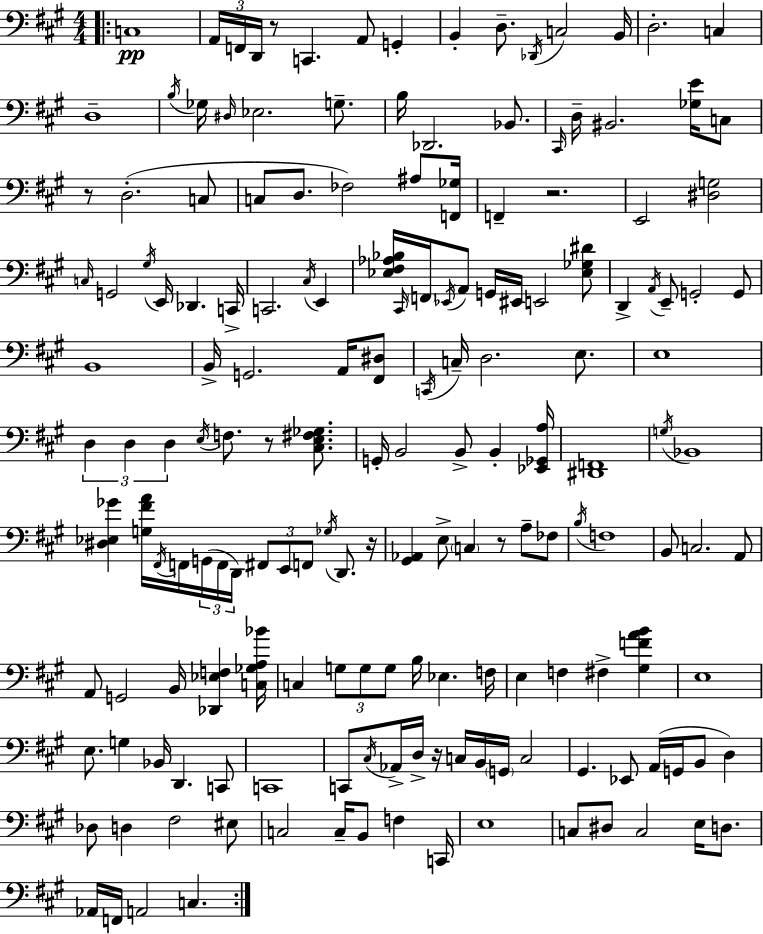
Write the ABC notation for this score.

X:1
T:
M:4/4
L:1/8
K:A clef=bass
|: !pp!=C,8 | (3A,,/2 =F,,/2 D,,/2 z =C,,3 A,, .=G,,2 | .B,,2 !tenuto!D,3/2 {/_D,,/2} =C,4 B,,/2 | .D,6 =C,2 |
!tenuto!D,8 | {/B,/2} _G,/2 {^D,/2} _E,6 !tenuto!=G,3/2 | B,/2 _D,,6 _B,,3/2 | {C,,/2} !tenuto!D,/2 ^B,,6 [_G,E]/2 =C, |
z (.D,6 =C, | =C, D,3/2 _F,4) ^A, [=F,,_G,]/2 | !tenuto!=F,,2 z6 | E,,4 [^D,=G,]4 |
{=C,/2} =G,,4 {/^G,/2} E,,/2 _D,,3 !accent!=C,,/2 | =C,,6 {/^C,/2} E,,2 | [_E,F,_A,_B,]/2 {C,,/2} =F,,/2 {/_E,,/2} =A,, =G,,/2 ^E,,/2 =E,,4 [_E,_G,^D] | !accent!D,,2 {/A,,/2} !tenuto!E,, .=G,,4 =G,, |
B,,8 | !accent!B,,/2 =G,,6 A,,/2 [F,,^D,] | {/=C,,/2} !tenuto!=C,/2 D,6 E,3/2 | E,8 |
(3D,2 D,2 D,2 {/E,/2} =F,3/2 z [C,E,^F,_G,]3/2 | .=G,,/2 B,,4 !accent!B,, .B,,2 [_E,,_G,,A,]/2 | [^D,,=F,,]8 | {/=G,/2} _B,,8 |
[^D,_E,_G]2 [=G,FA]/2 {/F,,/2} =F,,/2 (3(=G,,/2 =F,,/2 =D,,/2) (3^F,, =E,, =F,, {/_G,/2} =D,,3/2 z/2 | [G,,_A,,]2 !accent!E, =C,2 z !tenuto!=A, _F, | {/B,/2} =F,8 | B,, =C,6 A,, |
A,, =G,,4 B,,/2 [_D,,_E,=F,]2 [=C,_G,A,_B]/2 | =C,2 (3=G, =G, =G, B,/2 _E,3 =F,/2 | E,2 =F,2 !accent!^F,2 [G,=FAB]2 | E,8 |
E,3/2 =G,2 _B,,/2 D,,3 =C,, | =C,,8 | =C,, {/^C,/2} !accent!_A,,/2 !accent!D,/2 z/2 =C,/2 B,,/2 =G,,/2 =C,4 | G,,3 _E,, (A,,/2 =G,,/2 B,, D,2) |
_D, =D,2 F,4 ^E, | =C,4 !tenuto!=C,/2 B,, =F,2 =C,,/2 | E,8 | =C, ^D, =C,4 E,/2 =D,3/2 |
_A,,/2 =F,,/2 =A,,4 =C,3 :|